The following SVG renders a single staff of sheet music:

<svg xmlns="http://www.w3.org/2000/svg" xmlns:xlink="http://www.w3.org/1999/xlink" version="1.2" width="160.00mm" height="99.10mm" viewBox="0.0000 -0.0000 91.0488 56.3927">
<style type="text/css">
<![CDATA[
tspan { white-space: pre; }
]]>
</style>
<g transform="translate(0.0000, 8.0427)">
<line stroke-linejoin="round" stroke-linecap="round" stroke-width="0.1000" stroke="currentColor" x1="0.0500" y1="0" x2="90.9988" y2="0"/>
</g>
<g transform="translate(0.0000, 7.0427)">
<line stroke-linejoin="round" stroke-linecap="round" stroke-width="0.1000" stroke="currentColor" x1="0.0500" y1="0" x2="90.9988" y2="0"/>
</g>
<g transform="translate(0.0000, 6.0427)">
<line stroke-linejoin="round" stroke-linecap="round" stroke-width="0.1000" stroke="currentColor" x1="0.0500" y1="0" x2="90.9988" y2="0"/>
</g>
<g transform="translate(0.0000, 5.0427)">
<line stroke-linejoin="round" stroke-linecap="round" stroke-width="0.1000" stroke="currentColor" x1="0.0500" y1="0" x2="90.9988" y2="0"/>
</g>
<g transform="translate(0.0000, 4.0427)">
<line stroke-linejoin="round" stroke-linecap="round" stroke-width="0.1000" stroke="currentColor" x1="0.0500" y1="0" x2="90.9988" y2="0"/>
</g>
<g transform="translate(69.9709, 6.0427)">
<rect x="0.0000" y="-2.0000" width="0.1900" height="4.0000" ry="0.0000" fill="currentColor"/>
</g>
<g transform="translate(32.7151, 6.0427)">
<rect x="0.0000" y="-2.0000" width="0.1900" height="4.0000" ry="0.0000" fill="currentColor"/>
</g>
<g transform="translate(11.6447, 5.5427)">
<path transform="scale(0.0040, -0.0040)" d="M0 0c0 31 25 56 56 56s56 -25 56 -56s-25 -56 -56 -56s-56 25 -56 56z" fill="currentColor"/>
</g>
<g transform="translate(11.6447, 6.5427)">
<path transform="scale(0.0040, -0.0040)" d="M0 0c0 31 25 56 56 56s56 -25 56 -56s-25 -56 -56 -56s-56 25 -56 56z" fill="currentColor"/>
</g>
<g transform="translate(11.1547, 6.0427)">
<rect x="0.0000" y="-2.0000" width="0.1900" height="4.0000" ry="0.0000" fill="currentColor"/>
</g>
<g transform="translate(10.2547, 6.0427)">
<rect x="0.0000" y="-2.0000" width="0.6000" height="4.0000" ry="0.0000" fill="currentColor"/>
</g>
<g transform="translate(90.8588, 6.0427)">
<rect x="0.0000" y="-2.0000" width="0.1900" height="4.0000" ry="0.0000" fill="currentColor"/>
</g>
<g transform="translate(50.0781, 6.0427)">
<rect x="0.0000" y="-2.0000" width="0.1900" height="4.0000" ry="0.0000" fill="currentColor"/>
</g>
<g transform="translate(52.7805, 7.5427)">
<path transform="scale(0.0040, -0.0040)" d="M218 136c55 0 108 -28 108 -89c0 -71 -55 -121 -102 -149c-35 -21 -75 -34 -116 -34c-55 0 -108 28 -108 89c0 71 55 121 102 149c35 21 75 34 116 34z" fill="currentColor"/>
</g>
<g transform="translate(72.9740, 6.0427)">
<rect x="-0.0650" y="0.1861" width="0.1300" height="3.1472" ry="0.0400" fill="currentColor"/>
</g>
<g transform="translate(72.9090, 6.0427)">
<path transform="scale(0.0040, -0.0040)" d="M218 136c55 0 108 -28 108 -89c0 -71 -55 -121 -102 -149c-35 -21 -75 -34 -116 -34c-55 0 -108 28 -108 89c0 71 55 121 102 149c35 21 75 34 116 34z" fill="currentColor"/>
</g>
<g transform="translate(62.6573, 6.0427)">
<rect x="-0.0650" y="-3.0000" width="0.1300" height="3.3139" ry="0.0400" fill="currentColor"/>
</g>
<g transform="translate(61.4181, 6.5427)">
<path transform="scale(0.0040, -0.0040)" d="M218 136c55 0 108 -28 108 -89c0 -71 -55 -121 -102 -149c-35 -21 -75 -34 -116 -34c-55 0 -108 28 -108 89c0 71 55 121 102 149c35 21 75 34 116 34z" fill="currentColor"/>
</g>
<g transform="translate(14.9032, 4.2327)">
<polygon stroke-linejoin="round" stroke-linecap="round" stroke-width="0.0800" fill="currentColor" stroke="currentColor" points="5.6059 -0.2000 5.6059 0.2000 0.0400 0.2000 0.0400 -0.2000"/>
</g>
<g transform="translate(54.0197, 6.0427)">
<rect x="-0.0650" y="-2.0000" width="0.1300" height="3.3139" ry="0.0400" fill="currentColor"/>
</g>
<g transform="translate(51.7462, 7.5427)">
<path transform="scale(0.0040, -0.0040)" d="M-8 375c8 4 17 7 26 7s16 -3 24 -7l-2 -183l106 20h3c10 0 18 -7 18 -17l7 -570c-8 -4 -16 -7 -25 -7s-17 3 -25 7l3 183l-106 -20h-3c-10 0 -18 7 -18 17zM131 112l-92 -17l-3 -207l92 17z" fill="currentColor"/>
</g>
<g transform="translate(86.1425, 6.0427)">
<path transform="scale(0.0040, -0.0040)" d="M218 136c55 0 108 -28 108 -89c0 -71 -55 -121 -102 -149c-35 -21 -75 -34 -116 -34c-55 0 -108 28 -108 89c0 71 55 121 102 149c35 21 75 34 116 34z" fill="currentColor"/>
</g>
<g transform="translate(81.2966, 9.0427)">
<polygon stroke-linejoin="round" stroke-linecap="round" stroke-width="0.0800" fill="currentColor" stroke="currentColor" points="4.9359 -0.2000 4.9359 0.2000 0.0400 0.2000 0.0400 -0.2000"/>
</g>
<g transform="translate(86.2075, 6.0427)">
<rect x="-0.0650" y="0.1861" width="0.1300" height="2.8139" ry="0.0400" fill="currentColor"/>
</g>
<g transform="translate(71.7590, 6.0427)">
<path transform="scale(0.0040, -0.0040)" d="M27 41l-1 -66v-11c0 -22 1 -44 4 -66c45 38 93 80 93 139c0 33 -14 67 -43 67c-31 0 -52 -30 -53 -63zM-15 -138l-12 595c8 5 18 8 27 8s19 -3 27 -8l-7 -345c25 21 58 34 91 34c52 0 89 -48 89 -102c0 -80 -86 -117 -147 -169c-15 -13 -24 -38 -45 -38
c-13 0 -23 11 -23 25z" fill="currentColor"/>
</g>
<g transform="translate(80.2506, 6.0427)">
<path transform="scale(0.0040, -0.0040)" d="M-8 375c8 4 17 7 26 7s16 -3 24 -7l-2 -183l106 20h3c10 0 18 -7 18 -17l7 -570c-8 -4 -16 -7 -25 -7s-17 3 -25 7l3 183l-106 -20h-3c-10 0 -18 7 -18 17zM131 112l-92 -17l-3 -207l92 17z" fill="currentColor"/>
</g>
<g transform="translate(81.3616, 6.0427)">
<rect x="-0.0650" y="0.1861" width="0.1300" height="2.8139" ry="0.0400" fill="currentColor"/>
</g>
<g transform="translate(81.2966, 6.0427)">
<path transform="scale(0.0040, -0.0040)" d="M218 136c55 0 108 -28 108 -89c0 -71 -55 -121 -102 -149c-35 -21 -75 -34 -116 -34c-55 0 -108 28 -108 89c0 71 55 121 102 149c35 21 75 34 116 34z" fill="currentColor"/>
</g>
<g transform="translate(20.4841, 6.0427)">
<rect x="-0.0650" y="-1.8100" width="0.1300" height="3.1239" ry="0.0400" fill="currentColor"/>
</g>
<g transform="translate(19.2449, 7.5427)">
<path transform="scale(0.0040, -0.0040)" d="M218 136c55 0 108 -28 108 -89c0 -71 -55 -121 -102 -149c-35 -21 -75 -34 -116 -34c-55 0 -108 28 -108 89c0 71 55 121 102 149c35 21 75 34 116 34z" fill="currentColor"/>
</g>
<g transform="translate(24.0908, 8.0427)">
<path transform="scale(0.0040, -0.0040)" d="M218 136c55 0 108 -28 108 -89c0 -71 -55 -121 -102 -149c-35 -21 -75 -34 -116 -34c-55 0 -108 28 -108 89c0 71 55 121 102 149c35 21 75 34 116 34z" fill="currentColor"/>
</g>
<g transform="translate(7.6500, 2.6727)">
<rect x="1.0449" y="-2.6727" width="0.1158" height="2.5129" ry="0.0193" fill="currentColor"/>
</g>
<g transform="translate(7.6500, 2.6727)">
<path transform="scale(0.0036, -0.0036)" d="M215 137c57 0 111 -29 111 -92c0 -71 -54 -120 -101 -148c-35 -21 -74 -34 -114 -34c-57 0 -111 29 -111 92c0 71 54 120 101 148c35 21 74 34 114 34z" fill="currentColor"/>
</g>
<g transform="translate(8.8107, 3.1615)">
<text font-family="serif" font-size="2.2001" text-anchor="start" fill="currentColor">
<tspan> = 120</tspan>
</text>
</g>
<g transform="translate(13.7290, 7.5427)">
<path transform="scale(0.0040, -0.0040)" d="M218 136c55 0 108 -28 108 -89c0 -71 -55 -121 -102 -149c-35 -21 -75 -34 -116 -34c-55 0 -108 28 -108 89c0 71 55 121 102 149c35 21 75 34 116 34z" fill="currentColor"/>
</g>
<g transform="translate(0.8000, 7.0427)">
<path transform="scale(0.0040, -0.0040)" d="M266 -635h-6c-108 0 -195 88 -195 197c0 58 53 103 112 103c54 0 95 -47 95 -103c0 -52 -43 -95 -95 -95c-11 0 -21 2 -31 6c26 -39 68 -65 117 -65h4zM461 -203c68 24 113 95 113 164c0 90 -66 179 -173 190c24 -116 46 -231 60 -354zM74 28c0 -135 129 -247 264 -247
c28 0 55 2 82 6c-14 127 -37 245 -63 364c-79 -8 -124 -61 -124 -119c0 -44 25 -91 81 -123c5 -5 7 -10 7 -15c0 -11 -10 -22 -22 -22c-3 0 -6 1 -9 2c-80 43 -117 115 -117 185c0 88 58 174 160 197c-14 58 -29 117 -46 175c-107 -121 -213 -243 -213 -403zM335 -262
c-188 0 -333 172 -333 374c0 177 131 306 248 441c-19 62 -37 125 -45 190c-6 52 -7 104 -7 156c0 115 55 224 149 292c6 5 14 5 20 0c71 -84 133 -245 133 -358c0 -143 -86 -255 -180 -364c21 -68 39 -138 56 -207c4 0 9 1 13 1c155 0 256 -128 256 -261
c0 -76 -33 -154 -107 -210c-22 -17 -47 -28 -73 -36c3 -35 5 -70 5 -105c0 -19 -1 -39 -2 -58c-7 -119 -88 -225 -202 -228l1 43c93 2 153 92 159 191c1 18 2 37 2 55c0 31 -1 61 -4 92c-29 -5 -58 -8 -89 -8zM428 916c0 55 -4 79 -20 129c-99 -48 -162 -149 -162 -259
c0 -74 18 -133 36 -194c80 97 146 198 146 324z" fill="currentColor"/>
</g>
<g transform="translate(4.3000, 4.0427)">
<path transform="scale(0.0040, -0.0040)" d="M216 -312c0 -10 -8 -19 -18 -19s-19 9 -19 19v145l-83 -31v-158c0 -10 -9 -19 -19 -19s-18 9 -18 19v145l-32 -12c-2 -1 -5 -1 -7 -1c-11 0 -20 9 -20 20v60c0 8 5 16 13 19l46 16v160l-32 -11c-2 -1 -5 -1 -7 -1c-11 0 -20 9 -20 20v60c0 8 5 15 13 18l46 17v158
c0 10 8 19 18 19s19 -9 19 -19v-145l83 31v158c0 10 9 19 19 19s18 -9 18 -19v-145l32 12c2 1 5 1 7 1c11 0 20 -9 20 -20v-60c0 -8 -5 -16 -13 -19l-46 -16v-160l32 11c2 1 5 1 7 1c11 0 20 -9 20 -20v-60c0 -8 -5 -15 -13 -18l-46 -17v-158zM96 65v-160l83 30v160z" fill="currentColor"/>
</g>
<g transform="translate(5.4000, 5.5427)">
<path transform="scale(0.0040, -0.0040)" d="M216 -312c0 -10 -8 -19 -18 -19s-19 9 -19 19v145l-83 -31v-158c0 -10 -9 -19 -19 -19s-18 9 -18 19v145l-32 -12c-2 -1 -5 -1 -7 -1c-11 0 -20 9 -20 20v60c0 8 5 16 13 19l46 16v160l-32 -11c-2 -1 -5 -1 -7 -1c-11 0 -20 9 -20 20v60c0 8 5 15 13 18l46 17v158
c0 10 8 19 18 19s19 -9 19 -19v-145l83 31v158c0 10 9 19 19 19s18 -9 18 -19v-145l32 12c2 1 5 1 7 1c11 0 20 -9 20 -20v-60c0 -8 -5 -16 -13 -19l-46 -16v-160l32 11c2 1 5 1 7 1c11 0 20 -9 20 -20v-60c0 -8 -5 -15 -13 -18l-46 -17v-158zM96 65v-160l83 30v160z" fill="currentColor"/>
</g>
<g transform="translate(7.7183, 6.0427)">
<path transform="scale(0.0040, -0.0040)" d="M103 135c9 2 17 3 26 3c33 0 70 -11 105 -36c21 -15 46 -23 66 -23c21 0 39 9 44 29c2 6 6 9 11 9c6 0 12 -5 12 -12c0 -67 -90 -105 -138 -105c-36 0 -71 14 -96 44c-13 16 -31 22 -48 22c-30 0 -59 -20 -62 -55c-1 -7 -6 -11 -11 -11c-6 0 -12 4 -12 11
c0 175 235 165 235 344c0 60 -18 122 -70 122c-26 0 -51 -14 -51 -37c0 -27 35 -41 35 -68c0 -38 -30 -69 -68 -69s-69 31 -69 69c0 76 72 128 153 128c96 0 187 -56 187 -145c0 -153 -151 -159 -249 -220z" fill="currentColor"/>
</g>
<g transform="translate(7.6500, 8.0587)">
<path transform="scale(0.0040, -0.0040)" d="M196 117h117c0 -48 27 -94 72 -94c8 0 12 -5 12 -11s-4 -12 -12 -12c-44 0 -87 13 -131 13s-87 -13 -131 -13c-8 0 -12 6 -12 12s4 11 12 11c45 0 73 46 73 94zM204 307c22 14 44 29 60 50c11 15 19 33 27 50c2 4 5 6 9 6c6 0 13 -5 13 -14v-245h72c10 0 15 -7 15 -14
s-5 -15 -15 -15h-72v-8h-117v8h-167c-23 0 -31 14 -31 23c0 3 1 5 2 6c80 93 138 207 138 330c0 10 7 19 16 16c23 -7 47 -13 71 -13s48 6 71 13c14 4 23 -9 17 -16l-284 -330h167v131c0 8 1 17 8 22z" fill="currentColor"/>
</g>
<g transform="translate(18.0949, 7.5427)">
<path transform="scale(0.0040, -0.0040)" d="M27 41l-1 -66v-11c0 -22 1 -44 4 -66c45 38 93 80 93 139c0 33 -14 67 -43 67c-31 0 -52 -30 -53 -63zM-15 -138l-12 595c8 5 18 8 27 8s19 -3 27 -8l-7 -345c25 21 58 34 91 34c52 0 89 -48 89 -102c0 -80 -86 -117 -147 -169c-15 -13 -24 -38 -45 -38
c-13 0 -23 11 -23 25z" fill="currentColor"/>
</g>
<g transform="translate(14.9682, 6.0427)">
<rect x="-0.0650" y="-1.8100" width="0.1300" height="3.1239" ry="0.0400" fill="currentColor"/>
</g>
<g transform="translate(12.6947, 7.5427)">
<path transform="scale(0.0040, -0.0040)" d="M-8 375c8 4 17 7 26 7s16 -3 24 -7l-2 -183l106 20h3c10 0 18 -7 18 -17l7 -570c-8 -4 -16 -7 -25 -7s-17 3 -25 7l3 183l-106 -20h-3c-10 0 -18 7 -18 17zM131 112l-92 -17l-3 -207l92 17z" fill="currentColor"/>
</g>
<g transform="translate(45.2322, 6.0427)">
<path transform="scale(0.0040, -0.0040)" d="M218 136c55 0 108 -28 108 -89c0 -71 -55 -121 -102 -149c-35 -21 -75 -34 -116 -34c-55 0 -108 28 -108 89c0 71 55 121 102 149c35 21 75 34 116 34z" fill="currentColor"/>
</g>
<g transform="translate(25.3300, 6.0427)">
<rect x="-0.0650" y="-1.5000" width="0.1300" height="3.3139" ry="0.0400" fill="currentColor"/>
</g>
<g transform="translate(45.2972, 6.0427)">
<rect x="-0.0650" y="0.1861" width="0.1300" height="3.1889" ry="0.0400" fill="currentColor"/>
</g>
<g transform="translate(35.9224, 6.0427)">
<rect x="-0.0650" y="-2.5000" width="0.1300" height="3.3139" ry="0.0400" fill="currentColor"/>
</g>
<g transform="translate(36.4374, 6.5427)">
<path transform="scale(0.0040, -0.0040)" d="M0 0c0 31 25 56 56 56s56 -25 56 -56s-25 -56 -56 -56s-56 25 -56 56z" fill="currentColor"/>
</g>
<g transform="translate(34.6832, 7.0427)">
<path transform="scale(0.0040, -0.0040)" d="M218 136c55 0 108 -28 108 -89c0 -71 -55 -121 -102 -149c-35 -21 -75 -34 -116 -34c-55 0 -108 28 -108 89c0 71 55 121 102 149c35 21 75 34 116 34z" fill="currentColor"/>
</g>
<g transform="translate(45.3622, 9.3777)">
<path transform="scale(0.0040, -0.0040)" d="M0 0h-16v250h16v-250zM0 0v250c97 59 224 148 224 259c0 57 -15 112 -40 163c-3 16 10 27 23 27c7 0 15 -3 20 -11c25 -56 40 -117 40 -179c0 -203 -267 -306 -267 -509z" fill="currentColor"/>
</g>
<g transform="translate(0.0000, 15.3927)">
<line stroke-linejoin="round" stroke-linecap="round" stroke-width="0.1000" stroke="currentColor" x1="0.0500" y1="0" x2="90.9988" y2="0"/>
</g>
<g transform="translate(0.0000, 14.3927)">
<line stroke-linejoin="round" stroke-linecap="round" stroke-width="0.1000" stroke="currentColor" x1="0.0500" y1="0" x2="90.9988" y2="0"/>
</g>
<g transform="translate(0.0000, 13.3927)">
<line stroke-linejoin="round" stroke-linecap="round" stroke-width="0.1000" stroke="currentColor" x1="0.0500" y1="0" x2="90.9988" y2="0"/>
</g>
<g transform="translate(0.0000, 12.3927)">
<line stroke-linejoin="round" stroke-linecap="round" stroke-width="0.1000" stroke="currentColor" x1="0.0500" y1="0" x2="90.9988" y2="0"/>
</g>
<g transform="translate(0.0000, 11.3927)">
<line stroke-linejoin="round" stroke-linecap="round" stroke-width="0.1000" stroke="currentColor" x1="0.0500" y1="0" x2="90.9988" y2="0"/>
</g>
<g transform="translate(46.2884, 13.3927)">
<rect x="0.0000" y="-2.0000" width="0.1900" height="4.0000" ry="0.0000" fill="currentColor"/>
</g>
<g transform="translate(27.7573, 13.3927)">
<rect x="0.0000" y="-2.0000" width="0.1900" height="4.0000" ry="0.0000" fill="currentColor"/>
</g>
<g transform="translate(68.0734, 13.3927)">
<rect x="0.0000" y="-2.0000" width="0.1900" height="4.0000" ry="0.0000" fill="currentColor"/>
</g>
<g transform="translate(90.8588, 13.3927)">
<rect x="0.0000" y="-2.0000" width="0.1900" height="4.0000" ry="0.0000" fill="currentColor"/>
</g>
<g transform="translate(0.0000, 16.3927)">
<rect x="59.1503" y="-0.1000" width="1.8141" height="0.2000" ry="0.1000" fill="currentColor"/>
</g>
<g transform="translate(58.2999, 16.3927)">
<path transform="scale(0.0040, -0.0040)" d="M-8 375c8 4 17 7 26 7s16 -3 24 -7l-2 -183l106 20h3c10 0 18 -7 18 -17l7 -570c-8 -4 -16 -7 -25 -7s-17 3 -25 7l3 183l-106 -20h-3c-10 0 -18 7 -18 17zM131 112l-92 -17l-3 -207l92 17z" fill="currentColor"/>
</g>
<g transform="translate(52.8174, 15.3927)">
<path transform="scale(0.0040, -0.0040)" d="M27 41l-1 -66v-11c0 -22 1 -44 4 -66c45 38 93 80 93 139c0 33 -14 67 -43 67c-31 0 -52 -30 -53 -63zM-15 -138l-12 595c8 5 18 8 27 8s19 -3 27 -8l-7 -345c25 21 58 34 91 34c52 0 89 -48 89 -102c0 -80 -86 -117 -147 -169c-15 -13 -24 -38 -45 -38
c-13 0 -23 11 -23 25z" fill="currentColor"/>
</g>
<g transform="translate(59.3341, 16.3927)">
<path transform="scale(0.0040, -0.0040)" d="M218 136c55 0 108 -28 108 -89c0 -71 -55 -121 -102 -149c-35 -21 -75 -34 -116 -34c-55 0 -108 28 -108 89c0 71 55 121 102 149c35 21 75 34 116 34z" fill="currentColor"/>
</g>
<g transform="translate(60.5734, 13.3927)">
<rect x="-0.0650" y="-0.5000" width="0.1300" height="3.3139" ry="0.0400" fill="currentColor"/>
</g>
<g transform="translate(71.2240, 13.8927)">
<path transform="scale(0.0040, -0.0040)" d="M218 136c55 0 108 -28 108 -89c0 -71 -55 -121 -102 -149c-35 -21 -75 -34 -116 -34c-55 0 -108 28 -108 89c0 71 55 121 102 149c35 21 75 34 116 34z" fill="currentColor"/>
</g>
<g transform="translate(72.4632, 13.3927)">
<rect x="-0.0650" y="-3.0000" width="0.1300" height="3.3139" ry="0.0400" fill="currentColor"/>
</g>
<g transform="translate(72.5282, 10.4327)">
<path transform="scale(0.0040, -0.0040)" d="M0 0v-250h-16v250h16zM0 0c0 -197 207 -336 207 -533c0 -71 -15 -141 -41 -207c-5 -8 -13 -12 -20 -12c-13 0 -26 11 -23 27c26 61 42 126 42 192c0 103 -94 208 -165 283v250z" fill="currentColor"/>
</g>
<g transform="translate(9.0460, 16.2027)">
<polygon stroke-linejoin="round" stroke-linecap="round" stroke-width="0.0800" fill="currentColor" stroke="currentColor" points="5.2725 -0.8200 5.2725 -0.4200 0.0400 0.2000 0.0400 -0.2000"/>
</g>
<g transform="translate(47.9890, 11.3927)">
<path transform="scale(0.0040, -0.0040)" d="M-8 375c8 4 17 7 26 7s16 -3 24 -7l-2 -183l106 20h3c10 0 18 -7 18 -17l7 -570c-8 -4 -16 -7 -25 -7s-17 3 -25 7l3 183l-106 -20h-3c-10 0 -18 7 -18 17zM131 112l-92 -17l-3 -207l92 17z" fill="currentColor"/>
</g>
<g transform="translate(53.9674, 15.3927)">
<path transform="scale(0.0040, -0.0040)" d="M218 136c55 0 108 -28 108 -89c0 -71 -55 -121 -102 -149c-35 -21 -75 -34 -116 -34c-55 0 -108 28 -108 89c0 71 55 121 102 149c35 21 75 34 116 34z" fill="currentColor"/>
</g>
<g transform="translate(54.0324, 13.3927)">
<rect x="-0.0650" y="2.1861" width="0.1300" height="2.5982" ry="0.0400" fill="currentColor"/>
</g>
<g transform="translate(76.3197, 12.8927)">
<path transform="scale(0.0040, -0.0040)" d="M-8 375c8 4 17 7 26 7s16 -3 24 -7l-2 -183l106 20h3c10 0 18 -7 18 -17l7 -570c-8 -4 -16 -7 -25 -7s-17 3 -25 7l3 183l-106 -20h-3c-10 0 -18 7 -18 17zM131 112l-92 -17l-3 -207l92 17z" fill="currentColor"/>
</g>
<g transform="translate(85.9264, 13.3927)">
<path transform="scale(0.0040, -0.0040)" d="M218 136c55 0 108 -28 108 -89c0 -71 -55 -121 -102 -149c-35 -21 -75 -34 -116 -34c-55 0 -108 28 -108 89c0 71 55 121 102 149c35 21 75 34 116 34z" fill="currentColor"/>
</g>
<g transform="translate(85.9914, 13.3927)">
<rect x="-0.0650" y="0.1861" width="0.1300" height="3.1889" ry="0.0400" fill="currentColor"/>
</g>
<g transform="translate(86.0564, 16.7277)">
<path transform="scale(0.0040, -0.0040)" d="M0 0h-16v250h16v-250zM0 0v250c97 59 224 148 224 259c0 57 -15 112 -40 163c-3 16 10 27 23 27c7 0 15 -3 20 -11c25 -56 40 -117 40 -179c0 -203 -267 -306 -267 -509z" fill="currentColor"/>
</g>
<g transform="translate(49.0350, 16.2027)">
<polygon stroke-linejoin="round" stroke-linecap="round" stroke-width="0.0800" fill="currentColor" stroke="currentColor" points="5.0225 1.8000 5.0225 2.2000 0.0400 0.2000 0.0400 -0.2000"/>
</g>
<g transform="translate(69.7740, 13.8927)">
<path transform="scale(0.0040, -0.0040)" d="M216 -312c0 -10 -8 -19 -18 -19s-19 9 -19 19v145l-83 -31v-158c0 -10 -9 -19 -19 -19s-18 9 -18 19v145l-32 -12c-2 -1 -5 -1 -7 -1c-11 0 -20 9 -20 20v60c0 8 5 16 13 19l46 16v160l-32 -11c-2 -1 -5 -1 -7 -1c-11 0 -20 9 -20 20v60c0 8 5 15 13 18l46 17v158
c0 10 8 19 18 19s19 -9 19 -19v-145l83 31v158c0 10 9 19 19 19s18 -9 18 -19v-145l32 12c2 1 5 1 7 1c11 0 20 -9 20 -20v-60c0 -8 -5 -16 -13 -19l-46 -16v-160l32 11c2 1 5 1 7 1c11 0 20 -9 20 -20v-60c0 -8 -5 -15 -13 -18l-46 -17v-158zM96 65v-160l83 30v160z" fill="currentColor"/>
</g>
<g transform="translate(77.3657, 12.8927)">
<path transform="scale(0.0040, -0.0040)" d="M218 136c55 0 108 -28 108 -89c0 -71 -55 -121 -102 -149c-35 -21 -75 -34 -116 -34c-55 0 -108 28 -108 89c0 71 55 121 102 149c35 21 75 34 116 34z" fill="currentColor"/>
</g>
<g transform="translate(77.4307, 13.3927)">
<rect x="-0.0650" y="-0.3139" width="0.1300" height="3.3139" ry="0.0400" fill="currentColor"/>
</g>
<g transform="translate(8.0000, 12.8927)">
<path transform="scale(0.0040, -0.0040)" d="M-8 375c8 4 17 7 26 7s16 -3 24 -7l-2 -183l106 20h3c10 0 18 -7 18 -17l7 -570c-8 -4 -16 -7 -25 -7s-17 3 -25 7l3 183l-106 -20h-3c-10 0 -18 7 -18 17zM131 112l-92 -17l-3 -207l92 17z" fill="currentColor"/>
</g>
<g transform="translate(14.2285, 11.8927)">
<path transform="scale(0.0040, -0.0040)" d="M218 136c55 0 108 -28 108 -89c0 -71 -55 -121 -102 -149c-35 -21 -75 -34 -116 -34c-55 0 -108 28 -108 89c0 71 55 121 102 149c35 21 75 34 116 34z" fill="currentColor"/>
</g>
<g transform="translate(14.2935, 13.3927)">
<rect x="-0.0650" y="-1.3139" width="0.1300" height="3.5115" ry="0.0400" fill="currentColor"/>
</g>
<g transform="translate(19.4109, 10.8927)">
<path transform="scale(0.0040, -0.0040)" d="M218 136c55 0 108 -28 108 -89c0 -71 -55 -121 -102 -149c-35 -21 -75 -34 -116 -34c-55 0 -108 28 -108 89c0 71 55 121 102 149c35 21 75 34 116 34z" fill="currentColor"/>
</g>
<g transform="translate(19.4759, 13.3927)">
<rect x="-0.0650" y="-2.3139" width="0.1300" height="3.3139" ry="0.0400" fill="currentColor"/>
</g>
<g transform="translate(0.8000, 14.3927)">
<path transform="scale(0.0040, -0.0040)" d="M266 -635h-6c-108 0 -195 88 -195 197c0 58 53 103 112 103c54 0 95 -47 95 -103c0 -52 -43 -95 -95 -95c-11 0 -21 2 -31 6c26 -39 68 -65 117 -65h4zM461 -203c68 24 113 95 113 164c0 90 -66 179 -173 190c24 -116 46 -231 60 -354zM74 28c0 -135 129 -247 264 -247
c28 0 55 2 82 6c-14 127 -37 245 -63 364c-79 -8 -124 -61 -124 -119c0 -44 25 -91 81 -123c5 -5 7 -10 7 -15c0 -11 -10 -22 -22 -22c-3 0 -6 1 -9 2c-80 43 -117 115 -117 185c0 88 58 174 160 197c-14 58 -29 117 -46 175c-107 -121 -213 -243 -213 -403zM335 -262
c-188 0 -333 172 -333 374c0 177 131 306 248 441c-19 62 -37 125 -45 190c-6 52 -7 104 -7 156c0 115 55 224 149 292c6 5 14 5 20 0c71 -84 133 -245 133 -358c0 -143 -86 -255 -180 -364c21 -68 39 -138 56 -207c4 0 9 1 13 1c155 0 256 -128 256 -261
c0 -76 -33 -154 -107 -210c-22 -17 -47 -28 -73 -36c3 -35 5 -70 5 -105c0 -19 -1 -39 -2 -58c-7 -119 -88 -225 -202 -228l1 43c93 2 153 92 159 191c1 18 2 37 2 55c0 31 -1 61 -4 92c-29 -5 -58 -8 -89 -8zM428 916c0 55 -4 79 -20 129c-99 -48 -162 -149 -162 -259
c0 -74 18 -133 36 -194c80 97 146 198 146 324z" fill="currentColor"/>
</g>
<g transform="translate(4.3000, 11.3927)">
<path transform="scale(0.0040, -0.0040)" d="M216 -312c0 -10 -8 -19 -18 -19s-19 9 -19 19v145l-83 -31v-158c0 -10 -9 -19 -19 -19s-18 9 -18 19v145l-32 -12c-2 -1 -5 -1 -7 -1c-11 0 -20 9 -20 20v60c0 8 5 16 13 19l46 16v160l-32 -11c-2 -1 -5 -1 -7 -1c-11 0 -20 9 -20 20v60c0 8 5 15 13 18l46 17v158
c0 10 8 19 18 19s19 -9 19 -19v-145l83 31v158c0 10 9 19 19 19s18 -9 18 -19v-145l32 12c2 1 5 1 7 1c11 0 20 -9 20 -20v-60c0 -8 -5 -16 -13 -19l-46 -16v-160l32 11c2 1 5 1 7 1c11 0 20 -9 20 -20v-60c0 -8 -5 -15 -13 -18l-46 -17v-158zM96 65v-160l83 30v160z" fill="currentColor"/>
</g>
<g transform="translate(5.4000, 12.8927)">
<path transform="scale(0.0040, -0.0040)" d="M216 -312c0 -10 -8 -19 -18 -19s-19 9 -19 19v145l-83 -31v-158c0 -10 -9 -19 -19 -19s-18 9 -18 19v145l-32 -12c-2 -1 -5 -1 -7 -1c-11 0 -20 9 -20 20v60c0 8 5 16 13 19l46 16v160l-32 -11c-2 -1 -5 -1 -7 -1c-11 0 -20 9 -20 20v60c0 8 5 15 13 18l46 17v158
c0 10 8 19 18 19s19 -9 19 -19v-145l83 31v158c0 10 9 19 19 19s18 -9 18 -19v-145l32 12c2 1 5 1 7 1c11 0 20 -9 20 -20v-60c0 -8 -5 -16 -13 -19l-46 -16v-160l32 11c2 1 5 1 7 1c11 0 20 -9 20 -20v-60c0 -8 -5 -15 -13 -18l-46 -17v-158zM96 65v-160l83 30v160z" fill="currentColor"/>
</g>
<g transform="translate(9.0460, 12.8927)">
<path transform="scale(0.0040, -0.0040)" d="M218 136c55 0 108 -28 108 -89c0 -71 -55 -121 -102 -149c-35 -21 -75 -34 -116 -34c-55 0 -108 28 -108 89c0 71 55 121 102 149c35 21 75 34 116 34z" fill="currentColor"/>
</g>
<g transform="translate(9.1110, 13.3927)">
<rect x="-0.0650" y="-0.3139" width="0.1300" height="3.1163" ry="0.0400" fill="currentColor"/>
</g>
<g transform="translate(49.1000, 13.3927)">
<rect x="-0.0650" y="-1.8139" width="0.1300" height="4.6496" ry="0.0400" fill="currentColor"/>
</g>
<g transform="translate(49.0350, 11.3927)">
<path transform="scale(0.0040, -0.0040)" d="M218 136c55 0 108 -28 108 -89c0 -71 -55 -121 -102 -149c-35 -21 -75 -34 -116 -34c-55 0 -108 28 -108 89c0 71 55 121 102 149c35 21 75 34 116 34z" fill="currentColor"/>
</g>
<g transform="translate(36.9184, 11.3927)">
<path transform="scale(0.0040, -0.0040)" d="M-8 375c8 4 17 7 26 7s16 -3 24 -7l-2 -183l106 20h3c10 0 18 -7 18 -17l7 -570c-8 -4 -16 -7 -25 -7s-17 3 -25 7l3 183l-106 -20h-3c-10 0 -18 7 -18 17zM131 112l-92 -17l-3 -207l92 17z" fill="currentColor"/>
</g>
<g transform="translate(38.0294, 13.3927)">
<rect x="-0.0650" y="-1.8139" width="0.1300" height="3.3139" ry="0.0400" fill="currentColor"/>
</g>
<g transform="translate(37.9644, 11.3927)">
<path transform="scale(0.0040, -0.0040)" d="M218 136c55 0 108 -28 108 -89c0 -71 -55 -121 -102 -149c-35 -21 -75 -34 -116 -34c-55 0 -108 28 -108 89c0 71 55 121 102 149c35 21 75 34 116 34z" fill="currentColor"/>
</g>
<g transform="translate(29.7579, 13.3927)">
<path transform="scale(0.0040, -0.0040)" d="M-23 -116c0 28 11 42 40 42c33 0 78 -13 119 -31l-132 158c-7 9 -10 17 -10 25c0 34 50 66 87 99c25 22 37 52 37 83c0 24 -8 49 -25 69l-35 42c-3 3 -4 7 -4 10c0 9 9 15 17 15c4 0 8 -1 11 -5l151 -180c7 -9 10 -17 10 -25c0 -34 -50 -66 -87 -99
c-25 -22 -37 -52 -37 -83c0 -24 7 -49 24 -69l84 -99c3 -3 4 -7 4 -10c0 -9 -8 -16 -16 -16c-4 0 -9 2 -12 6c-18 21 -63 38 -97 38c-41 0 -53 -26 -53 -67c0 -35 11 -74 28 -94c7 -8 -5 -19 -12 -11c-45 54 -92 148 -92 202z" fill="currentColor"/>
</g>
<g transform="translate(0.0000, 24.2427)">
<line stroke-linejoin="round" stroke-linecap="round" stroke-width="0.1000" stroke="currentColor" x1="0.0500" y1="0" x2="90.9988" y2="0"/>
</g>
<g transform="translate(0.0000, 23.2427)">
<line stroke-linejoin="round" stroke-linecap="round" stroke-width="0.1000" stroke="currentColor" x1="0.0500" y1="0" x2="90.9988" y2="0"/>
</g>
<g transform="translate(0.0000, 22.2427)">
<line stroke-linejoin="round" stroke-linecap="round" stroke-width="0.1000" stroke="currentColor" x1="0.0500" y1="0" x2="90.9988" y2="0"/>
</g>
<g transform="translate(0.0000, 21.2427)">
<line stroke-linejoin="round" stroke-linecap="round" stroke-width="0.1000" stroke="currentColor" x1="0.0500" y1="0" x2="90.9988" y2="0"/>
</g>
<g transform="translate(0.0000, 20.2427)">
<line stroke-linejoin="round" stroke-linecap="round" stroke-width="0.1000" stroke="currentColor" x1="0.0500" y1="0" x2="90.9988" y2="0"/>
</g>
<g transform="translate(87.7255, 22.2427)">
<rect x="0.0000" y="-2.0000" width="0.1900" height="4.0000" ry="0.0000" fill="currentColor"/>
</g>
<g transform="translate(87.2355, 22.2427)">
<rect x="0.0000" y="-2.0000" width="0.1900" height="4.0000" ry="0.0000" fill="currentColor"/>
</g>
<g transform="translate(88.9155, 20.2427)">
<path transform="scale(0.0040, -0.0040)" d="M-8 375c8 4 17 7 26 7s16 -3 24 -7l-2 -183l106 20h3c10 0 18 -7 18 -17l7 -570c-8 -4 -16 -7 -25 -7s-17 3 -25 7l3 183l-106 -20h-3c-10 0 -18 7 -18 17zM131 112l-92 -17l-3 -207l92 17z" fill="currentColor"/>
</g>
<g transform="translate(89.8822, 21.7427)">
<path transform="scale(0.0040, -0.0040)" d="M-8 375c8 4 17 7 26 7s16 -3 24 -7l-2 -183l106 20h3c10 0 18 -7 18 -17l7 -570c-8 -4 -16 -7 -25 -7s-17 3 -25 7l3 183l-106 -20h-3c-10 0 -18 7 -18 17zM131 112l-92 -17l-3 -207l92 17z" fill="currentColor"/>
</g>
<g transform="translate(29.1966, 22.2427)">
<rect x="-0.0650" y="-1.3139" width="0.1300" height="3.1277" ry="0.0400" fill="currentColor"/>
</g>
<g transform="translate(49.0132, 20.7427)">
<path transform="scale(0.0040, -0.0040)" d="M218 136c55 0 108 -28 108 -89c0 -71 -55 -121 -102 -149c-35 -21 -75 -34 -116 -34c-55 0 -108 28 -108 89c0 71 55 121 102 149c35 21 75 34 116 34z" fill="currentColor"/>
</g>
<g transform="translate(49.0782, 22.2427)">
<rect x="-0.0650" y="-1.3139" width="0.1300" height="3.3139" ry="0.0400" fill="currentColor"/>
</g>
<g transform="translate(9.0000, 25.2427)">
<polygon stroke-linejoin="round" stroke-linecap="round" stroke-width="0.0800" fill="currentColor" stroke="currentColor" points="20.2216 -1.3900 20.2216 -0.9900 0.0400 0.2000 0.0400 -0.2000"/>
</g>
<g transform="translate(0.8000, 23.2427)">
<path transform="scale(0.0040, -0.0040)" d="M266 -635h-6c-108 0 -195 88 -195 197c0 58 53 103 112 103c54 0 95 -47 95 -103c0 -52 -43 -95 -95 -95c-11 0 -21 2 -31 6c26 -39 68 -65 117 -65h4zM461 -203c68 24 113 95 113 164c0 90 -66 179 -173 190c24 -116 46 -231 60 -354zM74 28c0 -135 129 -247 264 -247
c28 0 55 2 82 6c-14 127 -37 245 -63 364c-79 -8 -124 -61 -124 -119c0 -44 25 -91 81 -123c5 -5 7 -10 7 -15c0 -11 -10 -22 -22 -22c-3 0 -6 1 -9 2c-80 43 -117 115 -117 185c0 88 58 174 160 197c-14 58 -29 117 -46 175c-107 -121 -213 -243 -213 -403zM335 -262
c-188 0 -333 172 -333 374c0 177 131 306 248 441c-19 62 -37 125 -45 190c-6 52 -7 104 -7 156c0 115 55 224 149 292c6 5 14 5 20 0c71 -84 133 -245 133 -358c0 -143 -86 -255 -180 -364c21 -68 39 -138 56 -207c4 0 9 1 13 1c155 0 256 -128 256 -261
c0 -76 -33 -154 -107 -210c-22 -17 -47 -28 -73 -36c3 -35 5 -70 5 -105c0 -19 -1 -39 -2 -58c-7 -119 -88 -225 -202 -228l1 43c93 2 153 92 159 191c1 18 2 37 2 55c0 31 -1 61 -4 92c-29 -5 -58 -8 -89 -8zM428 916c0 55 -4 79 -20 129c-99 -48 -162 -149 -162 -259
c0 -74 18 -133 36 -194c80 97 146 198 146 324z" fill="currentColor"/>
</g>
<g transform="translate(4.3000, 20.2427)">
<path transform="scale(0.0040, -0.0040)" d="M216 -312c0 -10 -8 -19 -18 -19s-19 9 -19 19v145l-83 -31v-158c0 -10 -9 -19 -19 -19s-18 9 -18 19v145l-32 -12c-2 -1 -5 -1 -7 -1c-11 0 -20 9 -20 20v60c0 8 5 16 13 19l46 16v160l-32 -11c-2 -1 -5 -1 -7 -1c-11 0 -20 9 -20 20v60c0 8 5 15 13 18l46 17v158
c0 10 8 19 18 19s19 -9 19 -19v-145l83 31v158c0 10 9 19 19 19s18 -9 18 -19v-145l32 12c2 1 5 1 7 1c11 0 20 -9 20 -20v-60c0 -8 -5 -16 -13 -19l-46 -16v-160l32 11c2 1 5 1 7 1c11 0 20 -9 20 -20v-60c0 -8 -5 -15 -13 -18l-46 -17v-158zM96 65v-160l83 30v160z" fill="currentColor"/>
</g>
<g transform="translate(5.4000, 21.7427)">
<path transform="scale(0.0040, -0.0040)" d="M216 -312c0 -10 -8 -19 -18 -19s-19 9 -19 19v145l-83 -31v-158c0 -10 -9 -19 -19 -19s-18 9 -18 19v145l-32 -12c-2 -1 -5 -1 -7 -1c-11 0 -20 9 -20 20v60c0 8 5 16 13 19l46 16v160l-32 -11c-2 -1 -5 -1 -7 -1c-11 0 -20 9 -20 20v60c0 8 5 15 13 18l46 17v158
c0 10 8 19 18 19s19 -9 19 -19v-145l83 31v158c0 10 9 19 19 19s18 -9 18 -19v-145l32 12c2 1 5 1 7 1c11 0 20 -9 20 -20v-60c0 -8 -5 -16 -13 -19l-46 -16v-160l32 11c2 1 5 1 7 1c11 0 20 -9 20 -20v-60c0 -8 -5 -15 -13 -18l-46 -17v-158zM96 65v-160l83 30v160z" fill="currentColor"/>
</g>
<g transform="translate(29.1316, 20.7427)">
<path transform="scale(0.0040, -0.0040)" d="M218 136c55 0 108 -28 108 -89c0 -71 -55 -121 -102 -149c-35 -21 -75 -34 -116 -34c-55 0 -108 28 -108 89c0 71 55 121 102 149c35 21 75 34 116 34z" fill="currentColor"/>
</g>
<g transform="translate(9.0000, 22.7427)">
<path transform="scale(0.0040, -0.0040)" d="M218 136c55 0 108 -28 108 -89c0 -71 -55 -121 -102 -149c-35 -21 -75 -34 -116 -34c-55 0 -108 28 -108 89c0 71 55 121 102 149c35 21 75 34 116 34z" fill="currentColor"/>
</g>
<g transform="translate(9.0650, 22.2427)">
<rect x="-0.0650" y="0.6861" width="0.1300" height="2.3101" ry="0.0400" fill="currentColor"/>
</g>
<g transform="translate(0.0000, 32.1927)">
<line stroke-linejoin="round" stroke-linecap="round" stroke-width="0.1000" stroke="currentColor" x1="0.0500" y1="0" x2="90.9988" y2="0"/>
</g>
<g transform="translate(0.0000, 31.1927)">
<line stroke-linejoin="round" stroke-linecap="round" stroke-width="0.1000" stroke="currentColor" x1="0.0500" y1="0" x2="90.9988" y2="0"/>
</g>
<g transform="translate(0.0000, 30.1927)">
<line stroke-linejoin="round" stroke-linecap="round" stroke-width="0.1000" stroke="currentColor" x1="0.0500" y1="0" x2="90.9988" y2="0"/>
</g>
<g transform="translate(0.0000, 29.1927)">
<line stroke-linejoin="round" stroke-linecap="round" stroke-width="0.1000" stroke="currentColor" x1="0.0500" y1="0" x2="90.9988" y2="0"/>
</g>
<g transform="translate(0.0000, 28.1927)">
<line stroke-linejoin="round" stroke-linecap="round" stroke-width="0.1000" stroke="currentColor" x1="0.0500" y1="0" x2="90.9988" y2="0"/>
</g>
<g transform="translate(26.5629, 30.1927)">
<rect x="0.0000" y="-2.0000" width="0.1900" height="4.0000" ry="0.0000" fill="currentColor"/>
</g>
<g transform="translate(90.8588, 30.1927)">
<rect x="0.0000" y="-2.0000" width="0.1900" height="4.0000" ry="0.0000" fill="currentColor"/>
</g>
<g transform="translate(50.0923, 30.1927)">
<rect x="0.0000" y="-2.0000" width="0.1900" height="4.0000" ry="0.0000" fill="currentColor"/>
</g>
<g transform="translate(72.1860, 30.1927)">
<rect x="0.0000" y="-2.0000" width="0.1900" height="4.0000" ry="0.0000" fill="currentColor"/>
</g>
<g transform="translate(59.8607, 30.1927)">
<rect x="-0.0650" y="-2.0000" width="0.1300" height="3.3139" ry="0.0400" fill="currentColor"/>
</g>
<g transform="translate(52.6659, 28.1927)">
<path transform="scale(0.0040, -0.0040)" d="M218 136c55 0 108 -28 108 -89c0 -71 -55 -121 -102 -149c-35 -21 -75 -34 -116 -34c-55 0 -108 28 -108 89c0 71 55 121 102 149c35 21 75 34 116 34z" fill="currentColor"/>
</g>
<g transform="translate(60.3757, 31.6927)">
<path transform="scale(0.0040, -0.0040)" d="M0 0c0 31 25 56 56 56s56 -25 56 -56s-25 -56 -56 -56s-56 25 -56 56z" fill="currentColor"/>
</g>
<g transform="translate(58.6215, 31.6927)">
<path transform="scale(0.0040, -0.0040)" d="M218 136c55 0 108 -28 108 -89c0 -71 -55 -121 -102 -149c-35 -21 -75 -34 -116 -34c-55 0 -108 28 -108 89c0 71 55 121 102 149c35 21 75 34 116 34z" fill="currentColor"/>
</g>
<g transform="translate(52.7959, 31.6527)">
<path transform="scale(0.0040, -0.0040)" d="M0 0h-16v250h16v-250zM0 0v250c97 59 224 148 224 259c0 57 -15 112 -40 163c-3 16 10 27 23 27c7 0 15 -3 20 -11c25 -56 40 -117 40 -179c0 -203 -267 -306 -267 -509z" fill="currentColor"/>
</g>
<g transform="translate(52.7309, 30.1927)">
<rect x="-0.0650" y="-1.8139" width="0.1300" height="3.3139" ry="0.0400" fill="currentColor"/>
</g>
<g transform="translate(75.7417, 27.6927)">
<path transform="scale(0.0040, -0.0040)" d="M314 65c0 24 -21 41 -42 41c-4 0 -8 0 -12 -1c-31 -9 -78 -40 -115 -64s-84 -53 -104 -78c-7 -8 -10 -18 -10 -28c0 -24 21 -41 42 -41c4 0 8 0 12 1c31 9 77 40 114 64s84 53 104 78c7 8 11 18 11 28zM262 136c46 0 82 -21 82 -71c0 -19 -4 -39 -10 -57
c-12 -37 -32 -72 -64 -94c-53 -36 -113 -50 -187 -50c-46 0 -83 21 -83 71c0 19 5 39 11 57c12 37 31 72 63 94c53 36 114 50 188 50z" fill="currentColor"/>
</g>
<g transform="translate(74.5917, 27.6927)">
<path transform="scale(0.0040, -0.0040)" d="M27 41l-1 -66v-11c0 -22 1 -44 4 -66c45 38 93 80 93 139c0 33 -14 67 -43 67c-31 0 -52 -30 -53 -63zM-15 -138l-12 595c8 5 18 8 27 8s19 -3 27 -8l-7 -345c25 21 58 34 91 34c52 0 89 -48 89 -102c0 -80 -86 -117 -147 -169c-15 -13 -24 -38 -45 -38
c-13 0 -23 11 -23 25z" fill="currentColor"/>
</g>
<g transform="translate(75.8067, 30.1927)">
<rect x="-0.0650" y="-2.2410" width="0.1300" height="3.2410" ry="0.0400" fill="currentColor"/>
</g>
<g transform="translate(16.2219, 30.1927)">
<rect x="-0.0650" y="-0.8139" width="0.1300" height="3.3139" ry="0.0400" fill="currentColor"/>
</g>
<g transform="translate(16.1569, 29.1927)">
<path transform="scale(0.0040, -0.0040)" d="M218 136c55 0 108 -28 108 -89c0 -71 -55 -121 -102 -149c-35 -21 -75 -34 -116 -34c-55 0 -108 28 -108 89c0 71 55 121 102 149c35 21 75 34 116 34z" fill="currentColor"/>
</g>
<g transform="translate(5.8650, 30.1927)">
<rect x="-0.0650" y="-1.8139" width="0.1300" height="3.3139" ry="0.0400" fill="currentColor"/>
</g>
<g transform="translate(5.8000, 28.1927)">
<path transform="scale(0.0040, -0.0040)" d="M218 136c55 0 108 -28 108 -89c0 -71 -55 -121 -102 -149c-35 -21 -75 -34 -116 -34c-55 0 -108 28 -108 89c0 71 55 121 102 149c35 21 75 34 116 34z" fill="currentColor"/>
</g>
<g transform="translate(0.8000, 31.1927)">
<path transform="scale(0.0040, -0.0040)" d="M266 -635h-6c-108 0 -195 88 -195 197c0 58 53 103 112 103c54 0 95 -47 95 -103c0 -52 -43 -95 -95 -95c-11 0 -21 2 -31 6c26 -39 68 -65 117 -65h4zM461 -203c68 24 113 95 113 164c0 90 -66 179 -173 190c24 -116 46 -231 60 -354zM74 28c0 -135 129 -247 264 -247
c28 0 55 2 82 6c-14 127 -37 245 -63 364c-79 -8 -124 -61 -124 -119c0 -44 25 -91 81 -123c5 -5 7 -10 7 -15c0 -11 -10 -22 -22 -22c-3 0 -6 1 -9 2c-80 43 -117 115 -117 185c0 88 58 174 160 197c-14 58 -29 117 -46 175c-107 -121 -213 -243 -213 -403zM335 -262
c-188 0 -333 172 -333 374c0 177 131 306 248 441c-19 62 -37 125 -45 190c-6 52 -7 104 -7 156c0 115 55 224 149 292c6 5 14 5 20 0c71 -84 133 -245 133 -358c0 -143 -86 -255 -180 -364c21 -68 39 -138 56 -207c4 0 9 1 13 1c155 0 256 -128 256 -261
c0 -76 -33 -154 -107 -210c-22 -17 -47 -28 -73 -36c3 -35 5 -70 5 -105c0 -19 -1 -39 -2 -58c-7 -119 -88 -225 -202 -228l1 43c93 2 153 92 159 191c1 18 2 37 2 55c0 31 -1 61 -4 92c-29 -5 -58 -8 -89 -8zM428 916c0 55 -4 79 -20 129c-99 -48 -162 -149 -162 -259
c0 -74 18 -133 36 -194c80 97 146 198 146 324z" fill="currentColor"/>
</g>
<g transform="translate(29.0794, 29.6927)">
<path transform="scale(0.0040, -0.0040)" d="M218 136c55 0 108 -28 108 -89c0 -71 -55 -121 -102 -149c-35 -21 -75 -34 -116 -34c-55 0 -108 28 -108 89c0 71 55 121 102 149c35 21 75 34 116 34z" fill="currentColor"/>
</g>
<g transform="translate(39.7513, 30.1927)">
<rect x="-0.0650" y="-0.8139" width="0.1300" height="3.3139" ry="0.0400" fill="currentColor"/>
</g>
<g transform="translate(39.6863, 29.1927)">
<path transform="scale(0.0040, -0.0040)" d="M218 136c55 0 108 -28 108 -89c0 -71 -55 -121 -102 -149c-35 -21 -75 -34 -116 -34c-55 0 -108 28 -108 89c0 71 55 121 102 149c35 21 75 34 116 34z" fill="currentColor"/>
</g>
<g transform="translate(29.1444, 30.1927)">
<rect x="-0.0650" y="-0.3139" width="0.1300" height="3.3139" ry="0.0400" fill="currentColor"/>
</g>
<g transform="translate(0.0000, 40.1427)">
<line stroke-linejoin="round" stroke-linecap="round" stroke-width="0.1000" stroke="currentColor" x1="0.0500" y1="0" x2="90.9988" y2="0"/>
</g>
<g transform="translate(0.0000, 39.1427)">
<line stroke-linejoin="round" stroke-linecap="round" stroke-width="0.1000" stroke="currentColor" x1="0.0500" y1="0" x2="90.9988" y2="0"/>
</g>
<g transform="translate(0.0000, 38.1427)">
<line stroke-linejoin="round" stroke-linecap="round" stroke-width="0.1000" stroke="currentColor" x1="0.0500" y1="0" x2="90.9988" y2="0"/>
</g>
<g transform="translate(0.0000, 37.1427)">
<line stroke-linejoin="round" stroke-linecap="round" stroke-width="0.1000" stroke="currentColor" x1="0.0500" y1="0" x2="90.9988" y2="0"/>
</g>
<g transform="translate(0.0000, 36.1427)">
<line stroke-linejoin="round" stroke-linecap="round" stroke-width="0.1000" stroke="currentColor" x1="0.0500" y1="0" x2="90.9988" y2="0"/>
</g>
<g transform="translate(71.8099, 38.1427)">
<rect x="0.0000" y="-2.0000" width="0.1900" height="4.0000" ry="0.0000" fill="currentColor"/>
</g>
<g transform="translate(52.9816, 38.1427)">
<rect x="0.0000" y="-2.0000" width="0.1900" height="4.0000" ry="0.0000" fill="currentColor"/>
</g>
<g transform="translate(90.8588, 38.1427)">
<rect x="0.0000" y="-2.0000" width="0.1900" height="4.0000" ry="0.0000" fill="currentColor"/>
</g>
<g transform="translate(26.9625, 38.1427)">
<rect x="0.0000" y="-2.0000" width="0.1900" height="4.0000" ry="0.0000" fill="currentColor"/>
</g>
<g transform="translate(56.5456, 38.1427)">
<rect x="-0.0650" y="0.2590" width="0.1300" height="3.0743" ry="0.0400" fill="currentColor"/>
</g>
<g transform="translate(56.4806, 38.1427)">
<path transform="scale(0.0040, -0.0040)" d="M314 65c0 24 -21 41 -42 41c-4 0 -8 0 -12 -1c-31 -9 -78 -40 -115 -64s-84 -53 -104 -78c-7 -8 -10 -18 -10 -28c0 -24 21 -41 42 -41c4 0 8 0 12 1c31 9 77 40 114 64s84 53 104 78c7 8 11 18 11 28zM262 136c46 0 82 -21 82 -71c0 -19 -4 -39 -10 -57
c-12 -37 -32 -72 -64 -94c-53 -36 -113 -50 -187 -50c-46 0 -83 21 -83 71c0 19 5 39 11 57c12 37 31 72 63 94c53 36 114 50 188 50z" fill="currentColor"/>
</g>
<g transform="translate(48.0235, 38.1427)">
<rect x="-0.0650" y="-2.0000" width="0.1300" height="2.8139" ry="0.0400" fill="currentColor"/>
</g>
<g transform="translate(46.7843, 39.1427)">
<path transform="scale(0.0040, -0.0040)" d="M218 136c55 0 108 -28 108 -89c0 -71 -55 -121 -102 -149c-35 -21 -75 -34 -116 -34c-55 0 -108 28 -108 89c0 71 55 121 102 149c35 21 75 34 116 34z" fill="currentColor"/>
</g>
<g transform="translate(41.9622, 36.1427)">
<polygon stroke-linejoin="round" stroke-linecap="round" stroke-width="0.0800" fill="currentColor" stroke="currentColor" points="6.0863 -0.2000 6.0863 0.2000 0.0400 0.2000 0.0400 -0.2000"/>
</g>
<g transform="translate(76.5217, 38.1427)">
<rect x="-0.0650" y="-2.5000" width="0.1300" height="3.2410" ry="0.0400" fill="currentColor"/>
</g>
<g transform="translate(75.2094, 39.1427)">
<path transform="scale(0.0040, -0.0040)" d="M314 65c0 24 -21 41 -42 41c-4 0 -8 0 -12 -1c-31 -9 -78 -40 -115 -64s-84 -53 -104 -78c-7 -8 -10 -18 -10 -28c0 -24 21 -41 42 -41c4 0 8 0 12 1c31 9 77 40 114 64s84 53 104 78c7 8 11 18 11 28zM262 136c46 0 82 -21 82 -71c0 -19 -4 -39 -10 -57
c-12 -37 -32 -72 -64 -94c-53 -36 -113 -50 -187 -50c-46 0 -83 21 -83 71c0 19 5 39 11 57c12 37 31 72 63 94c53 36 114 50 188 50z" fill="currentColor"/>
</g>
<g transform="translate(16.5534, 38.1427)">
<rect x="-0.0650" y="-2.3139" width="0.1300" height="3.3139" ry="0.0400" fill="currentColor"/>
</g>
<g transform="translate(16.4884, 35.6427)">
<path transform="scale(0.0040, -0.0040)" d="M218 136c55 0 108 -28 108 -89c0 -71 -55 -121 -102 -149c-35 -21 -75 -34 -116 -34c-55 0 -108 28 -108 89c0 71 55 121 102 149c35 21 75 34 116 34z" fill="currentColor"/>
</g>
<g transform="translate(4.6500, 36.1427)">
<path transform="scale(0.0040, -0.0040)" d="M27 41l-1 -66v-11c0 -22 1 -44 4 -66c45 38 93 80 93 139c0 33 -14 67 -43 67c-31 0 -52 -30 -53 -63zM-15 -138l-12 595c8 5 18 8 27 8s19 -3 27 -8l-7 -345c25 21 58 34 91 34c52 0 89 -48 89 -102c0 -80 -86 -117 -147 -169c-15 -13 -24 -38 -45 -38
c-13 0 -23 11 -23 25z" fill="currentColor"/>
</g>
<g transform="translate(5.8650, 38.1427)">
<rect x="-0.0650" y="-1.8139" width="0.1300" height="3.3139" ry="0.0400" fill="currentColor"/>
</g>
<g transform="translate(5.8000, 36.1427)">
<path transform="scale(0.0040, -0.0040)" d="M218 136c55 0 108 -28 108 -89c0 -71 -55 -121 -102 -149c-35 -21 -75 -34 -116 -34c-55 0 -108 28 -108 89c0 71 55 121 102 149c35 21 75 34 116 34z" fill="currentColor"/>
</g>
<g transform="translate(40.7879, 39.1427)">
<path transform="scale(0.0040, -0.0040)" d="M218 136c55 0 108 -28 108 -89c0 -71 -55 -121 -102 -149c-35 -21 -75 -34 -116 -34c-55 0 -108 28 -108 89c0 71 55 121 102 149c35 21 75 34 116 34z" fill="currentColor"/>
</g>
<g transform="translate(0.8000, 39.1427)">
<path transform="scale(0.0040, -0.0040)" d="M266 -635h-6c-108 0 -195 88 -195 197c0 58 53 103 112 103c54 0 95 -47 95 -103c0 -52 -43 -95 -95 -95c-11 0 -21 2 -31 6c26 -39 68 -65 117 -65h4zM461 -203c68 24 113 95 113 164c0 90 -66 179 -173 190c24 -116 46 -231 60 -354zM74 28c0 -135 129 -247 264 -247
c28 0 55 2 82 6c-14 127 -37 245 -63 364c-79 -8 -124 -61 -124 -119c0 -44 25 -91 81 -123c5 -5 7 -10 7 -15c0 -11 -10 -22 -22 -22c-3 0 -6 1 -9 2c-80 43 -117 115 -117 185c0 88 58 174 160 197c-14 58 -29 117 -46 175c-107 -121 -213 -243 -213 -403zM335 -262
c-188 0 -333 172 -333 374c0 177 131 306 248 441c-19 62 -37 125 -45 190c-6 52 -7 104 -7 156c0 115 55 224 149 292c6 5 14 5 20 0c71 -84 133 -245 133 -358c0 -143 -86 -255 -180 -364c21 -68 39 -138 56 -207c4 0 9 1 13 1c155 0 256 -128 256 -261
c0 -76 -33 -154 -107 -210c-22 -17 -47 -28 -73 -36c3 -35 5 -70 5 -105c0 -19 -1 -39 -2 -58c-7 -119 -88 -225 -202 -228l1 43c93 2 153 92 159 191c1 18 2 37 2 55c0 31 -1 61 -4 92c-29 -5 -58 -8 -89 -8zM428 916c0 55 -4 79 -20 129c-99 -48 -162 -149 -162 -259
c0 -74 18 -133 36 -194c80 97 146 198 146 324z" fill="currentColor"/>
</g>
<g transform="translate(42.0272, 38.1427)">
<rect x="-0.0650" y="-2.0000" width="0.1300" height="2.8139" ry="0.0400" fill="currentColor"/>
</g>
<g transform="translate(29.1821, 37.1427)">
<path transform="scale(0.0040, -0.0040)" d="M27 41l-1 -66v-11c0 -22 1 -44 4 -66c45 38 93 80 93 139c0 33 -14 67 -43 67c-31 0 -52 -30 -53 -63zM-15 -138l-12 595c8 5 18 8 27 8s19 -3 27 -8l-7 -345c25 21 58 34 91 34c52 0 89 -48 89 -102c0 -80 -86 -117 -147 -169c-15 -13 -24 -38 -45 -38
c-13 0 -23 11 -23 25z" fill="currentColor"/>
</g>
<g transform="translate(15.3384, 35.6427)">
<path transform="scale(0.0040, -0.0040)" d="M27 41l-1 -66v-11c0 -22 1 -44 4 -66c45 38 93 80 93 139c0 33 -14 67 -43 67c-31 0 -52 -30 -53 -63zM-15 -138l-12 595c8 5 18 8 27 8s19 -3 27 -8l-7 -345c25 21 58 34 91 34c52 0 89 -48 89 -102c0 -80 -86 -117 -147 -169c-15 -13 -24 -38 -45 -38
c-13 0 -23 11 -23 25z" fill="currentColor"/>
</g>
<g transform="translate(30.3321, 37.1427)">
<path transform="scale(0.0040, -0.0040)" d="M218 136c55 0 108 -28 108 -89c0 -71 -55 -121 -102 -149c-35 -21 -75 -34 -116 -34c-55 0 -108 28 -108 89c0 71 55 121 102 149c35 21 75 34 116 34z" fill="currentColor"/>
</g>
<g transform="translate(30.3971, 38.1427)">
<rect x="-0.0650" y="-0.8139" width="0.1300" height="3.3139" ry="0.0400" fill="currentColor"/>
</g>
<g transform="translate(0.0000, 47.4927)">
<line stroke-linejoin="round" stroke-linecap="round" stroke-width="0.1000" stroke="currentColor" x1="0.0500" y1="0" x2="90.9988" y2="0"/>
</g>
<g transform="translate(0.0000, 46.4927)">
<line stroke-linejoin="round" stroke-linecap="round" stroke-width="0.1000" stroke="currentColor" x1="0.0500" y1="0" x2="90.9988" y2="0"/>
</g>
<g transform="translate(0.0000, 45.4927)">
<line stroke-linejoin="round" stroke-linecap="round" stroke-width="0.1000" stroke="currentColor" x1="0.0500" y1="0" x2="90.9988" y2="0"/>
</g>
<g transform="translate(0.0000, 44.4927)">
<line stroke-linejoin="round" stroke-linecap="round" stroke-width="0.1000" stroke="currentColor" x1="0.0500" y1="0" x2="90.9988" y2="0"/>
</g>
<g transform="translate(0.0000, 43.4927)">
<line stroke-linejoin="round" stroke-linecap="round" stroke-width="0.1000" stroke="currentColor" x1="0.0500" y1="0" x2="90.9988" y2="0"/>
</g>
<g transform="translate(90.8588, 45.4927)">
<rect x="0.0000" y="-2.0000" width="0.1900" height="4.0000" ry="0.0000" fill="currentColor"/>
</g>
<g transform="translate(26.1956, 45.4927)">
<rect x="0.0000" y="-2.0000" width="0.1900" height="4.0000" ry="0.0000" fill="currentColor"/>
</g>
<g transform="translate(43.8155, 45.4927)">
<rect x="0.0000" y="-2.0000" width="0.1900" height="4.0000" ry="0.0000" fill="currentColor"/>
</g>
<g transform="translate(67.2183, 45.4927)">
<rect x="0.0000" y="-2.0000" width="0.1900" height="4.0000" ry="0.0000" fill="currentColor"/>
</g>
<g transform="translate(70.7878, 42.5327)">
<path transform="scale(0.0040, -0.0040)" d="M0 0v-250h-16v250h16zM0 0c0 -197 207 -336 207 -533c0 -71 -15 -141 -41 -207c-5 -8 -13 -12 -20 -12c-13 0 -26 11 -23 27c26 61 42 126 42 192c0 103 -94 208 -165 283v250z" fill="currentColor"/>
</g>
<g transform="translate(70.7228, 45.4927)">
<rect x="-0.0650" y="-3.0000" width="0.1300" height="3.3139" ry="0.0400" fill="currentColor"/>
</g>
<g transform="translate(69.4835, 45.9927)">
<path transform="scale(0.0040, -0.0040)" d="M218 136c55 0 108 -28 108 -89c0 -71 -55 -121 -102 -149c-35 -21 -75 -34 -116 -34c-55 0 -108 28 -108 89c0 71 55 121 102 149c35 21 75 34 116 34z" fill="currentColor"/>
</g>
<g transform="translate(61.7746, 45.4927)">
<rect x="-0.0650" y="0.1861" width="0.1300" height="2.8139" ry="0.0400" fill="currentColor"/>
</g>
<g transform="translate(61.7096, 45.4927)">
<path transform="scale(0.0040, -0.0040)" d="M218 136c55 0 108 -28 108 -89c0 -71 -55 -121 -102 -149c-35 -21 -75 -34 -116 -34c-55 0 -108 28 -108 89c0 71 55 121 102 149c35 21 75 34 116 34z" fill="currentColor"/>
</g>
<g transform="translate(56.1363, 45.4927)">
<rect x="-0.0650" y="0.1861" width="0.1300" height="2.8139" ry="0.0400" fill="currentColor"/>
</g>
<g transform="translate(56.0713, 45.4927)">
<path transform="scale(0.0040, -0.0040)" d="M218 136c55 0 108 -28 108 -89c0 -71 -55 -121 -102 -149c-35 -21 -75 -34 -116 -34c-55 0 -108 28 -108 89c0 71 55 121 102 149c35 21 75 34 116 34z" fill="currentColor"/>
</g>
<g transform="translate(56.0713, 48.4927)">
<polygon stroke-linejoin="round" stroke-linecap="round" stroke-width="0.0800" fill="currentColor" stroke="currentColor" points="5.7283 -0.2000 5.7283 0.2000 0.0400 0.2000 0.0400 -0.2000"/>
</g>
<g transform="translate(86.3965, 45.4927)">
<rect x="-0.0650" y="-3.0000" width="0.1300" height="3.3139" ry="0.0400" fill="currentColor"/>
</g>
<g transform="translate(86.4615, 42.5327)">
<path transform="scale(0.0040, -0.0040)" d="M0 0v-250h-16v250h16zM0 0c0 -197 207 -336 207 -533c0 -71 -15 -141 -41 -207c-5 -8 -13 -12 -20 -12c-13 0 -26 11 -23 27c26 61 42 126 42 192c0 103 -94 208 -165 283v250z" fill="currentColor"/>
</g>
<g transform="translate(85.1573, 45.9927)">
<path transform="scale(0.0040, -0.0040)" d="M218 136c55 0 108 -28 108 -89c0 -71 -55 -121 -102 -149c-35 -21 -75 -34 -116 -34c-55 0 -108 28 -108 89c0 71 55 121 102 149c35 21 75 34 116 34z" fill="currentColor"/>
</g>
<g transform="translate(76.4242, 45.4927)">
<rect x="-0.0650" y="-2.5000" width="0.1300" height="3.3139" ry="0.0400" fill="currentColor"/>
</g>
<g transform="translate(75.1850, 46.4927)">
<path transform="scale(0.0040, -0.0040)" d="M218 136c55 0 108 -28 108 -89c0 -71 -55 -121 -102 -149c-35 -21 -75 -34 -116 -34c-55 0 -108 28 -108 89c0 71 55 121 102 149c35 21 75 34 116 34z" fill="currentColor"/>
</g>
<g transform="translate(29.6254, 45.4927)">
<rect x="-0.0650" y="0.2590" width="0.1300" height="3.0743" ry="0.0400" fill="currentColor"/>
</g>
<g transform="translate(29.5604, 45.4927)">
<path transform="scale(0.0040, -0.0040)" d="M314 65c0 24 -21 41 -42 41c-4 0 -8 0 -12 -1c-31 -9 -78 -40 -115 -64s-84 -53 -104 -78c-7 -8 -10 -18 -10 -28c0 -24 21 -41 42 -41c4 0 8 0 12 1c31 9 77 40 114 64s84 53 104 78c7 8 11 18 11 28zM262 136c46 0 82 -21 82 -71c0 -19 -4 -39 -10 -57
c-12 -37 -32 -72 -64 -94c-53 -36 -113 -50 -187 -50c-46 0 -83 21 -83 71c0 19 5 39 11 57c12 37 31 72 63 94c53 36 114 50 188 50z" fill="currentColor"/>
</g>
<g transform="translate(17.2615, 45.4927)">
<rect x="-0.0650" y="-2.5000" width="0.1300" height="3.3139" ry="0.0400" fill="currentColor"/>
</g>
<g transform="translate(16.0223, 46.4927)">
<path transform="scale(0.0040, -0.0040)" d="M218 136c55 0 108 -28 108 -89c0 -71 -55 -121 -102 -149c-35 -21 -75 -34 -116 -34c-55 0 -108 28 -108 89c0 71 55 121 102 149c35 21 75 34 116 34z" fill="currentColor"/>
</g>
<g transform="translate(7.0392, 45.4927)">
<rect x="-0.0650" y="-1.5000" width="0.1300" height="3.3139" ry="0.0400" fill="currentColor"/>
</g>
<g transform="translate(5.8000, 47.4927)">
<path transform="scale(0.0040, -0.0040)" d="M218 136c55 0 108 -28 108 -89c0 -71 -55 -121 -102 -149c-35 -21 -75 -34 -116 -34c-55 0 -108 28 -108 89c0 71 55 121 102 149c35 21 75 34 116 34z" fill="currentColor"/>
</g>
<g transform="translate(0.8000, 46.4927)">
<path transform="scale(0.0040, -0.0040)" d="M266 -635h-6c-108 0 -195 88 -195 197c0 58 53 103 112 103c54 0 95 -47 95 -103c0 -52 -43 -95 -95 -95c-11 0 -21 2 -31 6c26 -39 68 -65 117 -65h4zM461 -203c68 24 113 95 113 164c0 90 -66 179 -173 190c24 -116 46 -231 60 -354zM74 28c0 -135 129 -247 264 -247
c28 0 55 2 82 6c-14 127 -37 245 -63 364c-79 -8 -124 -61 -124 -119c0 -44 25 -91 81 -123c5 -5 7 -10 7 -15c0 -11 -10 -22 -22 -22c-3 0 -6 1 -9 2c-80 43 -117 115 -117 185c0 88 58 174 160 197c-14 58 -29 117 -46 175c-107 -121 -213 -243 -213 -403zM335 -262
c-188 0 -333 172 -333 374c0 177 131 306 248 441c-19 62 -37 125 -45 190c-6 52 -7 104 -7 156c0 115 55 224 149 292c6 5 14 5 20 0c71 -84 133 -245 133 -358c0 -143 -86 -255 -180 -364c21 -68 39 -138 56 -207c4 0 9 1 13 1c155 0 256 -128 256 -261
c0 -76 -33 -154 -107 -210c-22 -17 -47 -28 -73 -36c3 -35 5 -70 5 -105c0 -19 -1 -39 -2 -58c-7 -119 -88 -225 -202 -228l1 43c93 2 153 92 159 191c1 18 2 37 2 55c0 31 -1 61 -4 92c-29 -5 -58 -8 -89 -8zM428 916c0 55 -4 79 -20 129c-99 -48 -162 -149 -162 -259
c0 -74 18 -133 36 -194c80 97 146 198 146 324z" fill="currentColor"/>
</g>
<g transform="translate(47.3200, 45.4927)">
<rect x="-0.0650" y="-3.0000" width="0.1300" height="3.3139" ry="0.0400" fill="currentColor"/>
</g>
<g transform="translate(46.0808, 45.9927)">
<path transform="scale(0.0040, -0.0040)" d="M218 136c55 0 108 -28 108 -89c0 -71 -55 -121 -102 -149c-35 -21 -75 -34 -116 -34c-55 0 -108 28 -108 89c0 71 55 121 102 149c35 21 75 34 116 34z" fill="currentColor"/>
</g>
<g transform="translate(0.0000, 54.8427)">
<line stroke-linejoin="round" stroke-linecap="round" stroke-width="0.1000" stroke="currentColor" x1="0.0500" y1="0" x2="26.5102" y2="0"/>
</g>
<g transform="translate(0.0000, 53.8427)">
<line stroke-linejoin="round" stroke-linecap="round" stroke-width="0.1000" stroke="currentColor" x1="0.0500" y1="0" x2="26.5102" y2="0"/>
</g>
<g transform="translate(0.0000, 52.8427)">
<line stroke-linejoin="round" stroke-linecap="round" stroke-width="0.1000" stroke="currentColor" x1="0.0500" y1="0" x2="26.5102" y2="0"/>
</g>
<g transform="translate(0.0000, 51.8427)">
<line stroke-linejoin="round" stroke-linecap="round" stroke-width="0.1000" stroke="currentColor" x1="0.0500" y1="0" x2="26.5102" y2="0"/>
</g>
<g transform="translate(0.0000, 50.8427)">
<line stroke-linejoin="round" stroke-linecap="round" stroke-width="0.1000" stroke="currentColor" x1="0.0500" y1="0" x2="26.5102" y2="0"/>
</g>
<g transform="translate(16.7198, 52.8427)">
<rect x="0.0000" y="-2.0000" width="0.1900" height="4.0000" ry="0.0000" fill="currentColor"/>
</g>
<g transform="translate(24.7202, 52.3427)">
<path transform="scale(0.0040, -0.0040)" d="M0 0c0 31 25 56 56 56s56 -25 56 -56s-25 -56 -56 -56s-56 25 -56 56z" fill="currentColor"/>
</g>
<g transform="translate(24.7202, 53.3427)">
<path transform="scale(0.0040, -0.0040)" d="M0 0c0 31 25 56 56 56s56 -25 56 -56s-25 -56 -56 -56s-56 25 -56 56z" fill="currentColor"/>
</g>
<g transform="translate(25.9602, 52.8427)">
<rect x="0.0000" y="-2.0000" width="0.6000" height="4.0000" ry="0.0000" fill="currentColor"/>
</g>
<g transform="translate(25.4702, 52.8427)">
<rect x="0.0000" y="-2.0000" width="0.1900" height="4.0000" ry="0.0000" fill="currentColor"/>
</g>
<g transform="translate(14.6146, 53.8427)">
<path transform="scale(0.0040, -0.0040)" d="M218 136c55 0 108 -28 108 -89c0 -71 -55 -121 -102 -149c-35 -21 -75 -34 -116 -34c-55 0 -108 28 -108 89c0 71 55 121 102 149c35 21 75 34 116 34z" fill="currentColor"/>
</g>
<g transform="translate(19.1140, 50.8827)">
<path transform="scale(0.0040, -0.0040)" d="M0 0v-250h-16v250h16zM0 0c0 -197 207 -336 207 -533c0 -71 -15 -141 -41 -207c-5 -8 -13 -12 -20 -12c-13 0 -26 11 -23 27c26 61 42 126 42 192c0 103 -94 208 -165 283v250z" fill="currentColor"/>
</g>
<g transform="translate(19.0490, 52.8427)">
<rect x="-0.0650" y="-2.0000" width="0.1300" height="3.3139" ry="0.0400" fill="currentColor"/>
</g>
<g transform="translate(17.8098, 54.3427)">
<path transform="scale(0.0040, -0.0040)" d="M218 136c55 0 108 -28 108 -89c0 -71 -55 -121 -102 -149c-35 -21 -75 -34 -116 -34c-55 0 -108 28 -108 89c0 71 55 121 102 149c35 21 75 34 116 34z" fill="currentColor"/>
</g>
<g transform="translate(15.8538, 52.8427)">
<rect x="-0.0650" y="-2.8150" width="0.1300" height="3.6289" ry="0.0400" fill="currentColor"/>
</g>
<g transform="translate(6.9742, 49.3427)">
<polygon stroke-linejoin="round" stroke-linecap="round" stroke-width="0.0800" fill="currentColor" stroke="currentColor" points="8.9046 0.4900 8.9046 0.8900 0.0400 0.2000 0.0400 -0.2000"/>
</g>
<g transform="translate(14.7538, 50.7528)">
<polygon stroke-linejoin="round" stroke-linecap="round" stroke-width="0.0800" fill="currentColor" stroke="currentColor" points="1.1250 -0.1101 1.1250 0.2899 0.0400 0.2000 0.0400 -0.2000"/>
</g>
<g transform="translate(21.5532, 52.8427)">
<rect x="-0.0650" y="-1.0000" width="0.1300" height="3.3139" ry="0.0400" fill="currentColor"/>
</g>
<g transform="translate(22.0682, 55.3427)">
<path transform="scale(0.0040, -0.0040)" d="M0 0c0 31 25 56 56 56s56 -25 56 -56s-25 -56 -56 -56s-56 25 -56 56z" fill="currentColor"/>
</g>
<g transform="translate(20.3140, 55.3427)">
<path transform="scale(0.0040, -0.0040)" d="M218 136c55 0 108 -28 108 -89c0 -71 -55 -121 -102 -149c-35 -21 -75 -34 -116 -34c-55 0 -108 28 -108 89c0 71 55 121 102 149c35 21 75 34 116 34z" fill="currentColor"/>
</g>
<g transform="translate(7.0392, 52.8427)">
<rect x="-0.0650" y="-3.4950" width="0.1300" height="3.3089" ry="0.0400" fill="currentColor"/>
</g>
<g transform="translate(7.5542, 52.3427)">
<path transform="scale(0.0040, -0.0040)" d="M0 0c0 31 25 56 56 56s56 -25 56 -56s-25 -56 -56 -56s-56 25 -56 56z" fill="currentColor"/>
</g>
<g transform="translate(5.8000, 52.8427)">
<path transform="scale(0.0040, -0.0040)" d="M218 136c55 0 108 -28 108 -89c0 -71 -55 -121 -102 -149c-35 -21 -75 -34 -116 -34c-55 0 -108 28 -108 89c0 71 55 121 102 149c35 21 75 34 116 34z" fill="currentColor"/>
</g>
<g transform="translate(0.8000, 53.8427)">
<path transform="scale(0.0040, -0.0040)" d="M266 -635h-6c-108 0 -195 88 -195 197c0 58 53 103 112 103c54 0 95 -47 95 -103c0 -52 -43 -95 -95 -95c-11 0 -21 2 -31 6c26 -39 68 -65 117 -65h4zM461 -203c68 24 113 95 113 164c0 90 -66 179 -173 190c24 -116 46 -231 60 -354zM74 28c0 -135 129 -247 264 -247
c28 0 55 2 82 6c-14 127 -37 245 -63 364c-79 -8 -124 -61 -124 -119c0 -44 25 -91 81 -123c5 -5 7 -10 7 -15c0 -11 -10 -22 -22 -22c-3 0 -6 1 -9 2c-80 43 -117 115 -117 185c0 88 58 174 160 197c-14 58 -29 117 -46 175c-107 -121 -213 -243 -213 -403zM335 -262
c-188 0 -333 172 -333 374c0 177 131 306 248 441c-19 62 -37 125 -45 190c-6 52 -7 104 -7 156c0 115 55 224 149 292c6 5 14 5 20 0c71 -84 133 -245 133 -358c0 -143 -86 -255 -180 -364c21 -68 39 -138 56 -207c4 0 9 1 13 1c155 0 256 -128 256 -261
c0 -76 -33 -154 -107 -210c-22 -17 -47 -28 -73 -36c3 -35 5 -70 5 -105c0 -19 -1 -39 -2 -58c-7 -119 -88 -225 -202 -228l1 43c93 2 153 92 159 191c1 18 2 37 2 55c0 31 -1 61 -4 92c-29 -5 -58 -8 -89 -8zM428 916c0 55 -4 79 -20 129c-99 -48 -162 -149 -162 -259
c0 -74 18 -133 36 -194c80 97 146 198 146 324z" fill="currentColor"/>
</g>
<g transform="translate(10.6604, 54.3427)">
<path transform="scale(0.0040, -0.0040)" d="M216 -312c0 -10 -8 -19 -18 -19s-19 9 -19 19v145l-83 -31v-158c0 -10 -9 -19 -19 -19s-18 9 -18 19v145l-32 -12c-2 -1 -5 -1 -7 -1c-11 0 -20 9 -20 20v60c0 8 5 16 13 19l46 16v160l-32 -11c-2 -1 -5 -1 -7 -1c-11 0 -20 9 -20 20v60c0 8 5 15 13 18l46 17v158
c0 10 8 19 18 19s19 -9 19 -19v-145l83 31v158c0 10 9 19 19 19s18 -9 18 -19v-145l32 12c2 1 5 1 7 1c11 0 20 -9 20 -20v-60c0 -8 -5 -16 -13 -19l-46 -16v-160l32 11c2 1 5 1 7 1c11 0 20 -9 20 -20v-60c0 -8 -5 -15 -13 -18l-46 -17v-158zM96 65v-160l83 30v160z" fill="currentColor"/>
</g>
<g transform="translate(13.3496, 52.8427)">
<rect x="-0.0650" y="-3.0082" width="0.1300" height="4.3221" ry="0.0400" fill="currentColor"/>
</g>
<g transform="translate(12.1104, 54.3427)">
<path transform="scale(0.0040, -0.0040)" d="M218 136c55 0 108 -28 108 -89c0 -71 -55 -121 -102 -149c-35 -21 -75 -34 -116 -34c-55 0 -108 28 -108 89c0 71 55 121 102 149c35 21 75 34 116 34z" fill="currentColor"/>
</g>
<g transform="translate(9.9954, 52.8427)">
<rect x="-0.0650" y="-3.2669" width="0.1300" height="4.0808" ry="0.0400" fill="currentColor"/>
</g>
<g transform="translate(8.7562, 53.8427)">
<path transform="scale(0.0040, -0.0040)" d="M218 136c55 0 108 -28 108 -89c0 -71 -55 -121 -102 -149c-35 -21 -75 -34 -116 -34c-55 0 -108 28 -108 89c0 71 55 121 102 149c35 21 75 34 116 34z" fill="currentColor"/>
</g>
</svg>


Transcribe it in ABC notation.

X:1
T:
M:2/4
L:1/8
Q:1/4=120
K:D
|: =F _F E2 | G3 B | =F2 A2 | _B2 =B =B |
=c e g2 | z2 =f2 | =f _E =C2 | ^A =c2 B |
A e e2 ||
K:C
f2 d2 | c2 d2 | f F3 | _g4 |
_f2 _g2 | _d2 G G | B4 | G4 |
E2 G2 | B4 | A2 B B | A G2 A |
B3/2 G ^F G/2 | F D3 :|